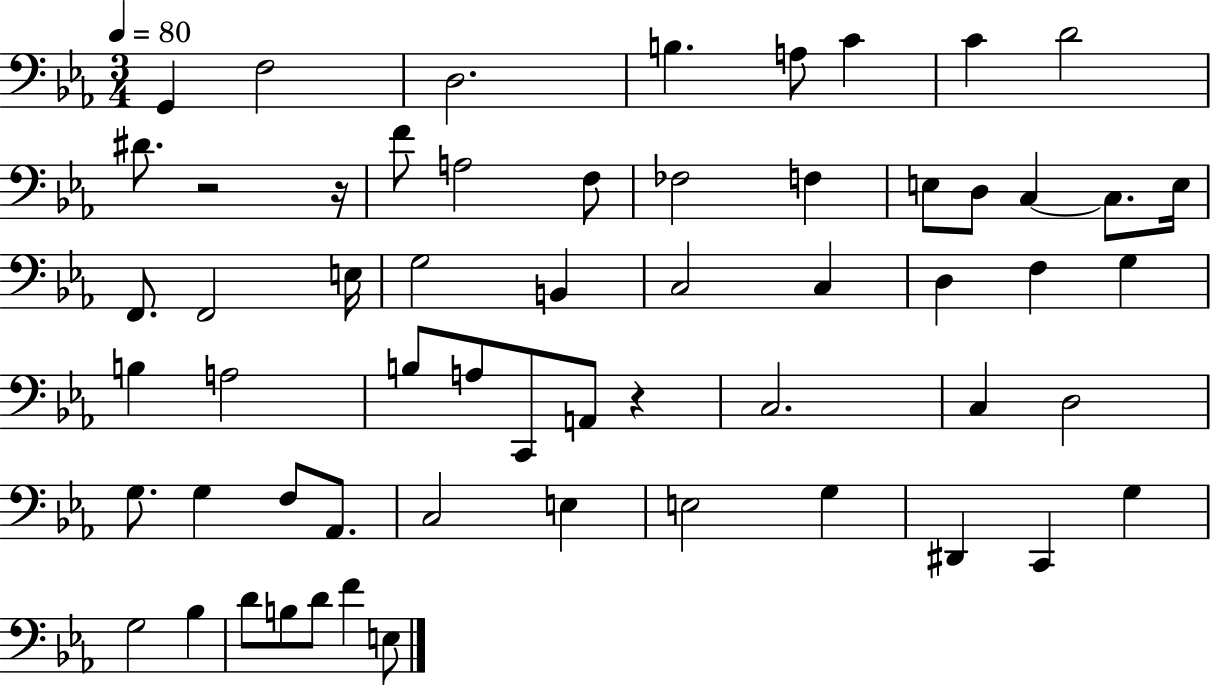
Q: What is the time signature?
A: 3/4